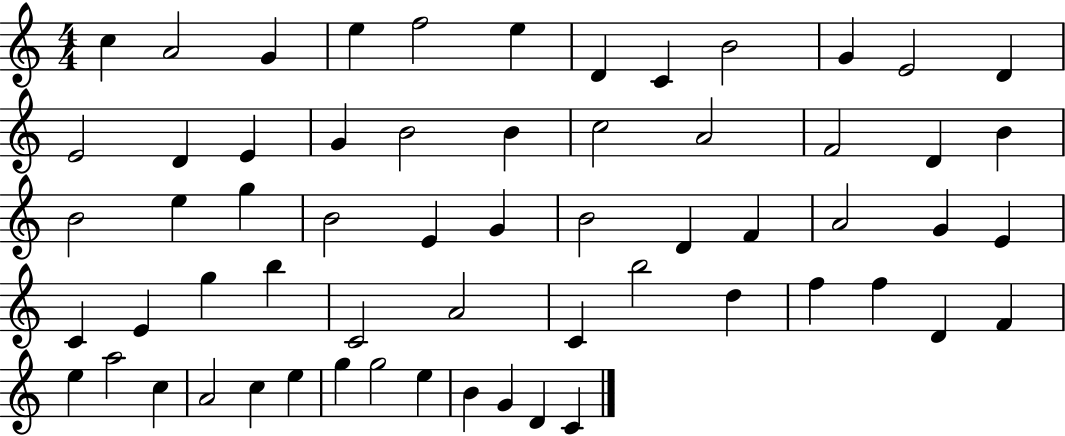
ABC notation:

X:1
T:
M:4/4
L:1/8
K:C
c2 A4 G2 | e2 f4 e2 | D2 C2 B4 | G2 E4 D2 |
E4 D2 E2 | G2 B4 B2 | c4 A4 | F4 D2 B2 |
B4 e2 g2 | B4 E2 G2 | B4 D2 F2 | A4 G2 E2 |
C2 E2 g2 b2 | C4 A4 | C2 b4 d2 | f2 f2 D2 F2 |
e2 a4 c2 | A4 c2 e2 | g2 g4 e2 | B2 G2 D2 C2 |]